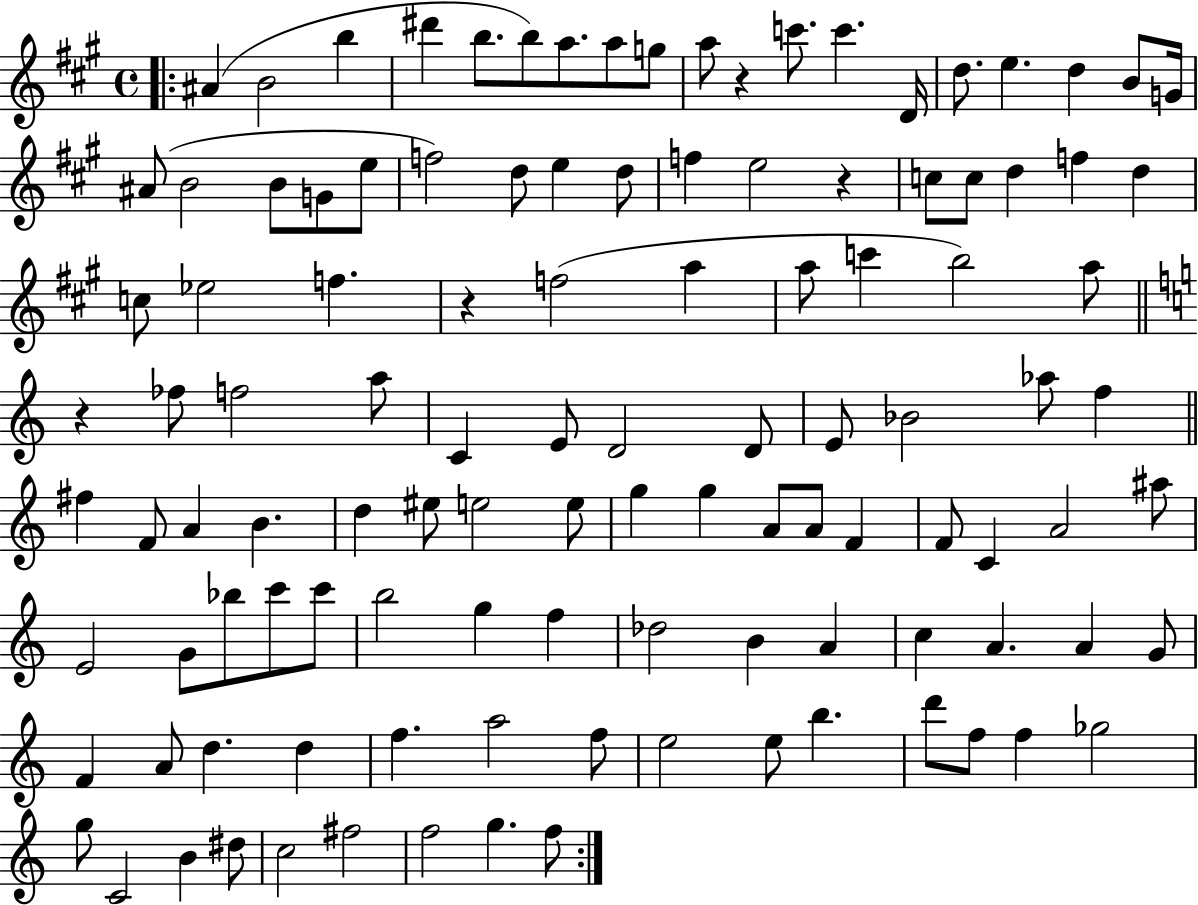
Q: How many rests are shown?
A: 4